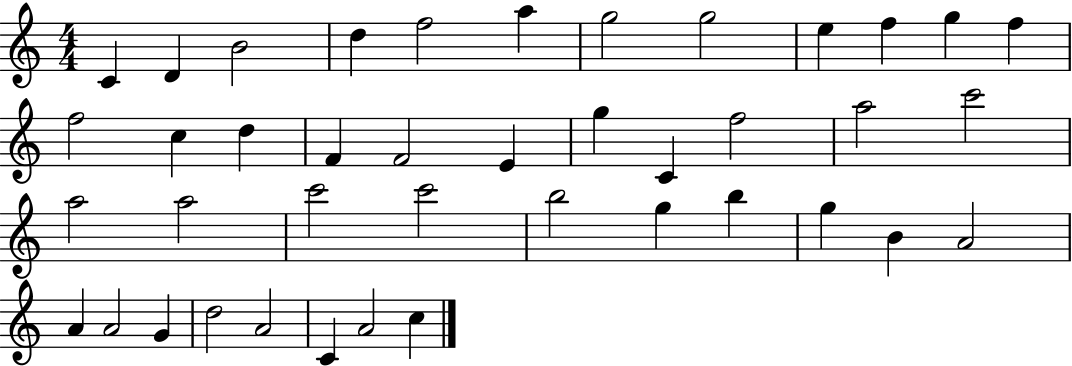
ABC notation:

X:1
T:
M:4/4
L:1/8
K:C
C2 D2 B4 | d2 f4 a2 | g4 g4 | e2 f2 g2 f2 |
f4 c2 d2 | F2 F4 E2 | g2 C2 f4 | a4 c'4 |
a4 a4 | c'4 c'4 | b4 g2 b2 | g2 B2 A4 |
A2 A4 G2 | d4 A4 | C2 A4 c2 |]